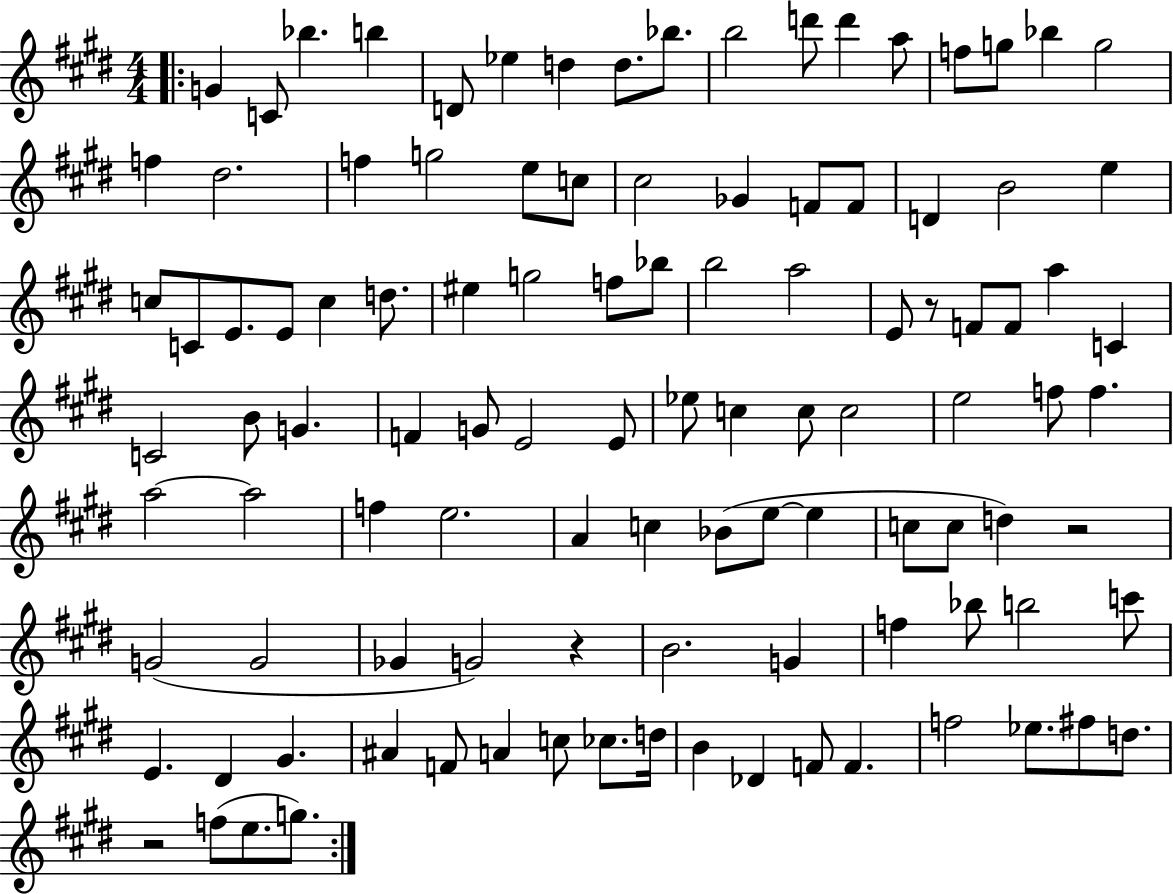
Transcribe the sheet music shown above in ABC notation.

X:1
T:
M:4/4
L:1/8
K:E
|: =G2 =C _b3 =b2 | =D _e2 =d2 =d3/2 _b3/2 | b4 =d' =d'2 a | =f =g _b2 =g4 |
=f2 d6 | =f2 =g4 e =c | c4 _G2 =F =F | =D2 B4 e2 |
=c =C E3/2 E =c2 =d3/2 | ^e2 =g4 =f _b | b4 a4 | E z =F =F a2 =C2 |
=C4 B =G3 | =F2 =G E4 E | _e =c2 =c =c4 | e4 =f =f3 |
a4- a4 | =f2 e6 | A2 =c2 (_B e- e2 | =c =c =d2) z4 |
(=G4 =G4 | _G2 =G4) z2 | B6 =G2 | =f2 _b =b4 =c' |
E3 D2 G3 | ^A2 =F =A2 =c _c3/2 =d/2 | B2 _D2 =F =F3 | =f4 _e3/2 ^f =d3/2 |
z4 (=f e3/2 =g3/2) :|